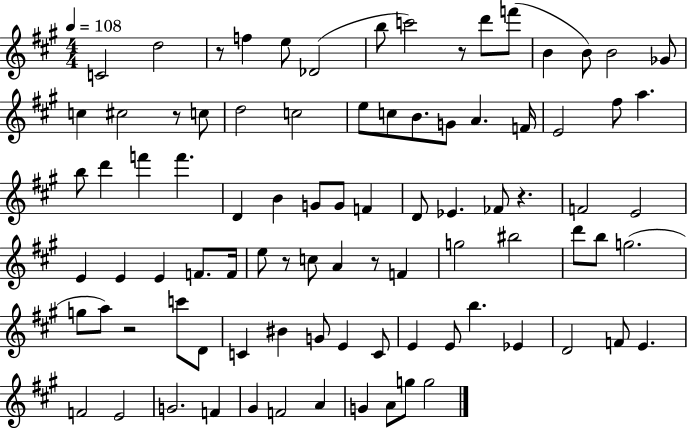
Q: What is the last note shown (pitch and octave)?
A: G5